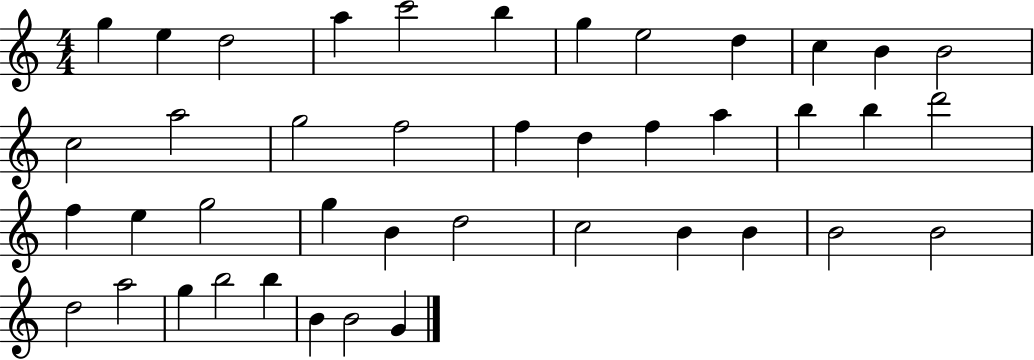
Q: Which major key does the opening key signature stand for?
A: C major